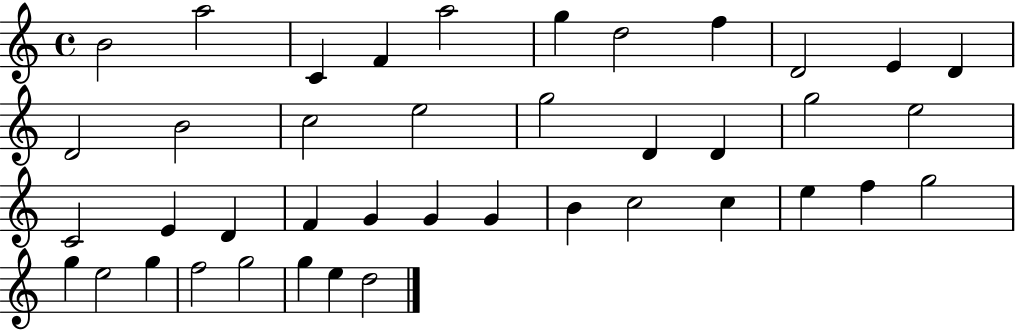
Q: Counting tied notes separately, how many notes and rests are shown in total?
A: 41